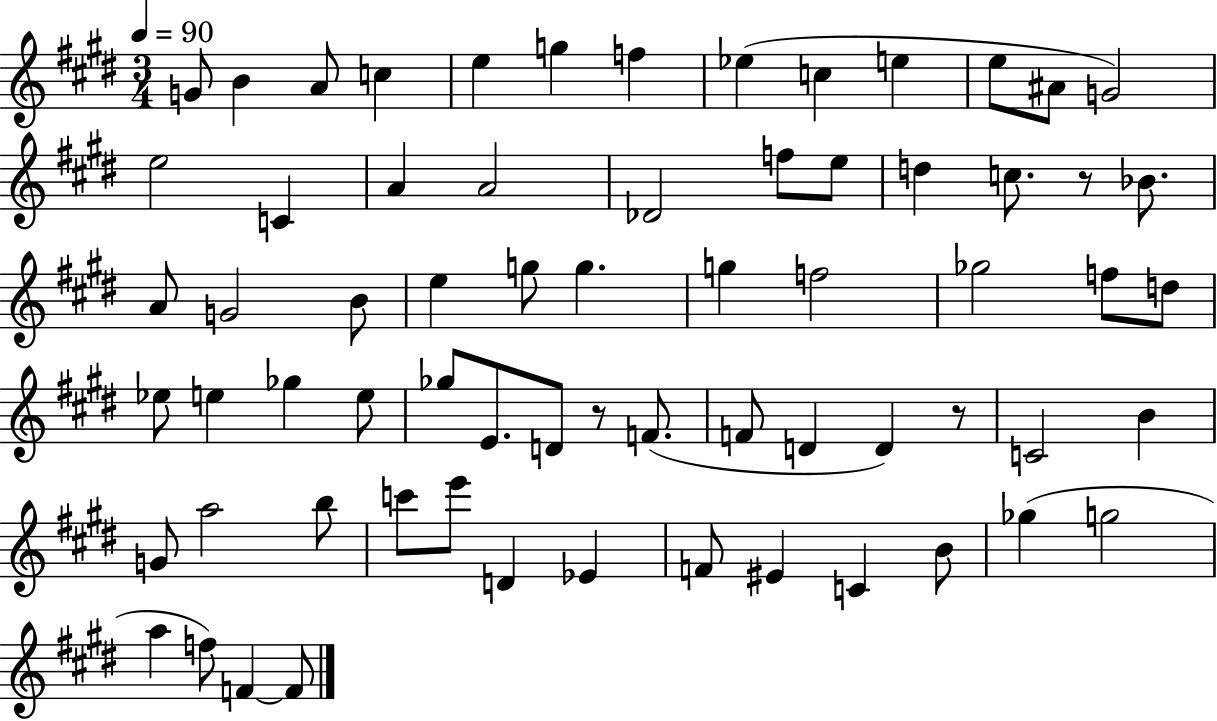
G4/e B4/q A4/e C5/q E5/q G5/q F5/q Eb5/q C5/q E5/q E5/e A#4/e G4/h E5/h C4/q A4/q A4/h Db4/h F5/e E5/e D5/q C5/e. R/e Bb4/e. A4/e G4/h B4/e E5/q G5/e G5/q. G5/q F5/h Gb5/h F5/e D5/e Eb5/e E5/q Gb5/q E5/e Gb5/e E4/e. D4/e R/e F4/e. F4/e D4/q D4/q R/e C4/h B4/q G4/e A5/h B5/e C6/e E6/e D4/q Eb4/q F4/e E#4/q C4/q B4/e Gb5/q G5/h A5/q F5/e F4/q F4/e